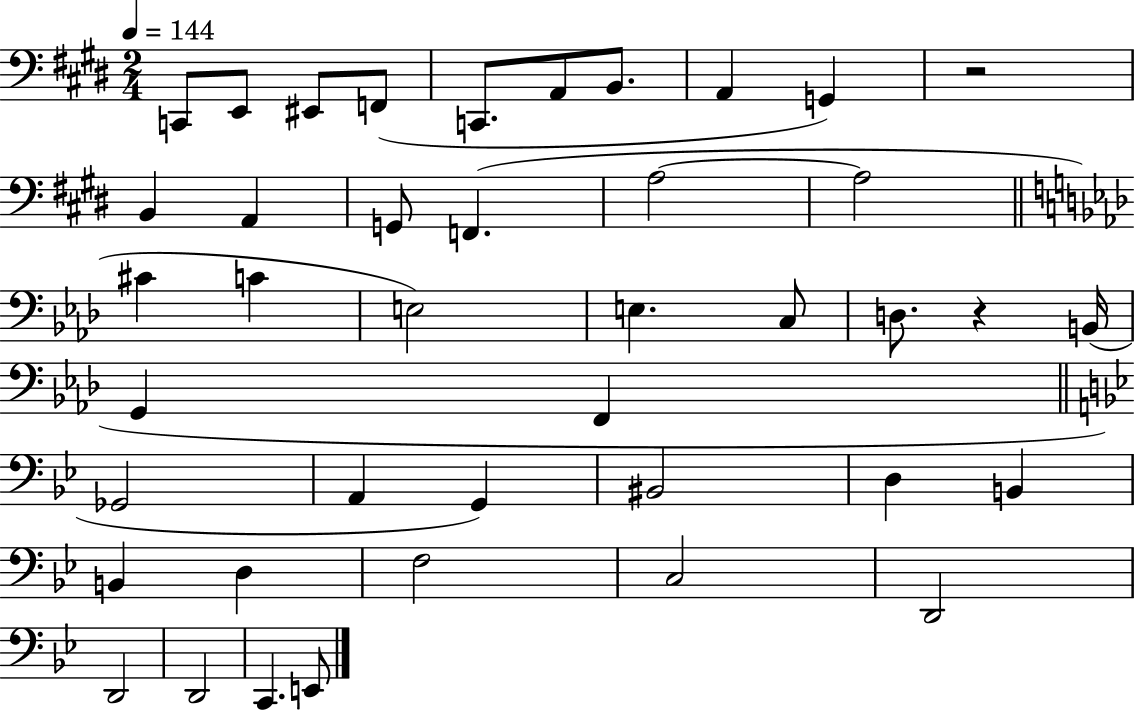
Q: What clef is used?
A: bass